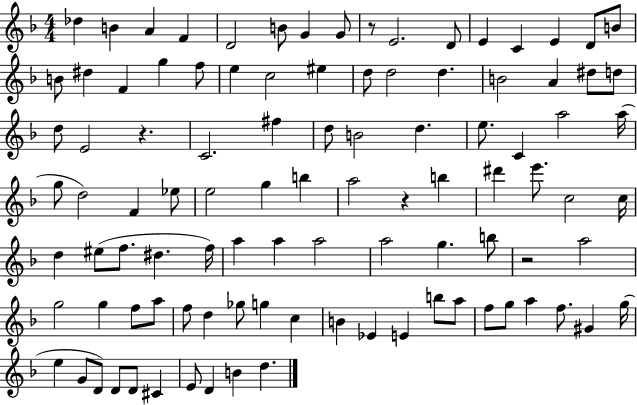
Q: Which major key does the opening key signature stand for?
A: F major